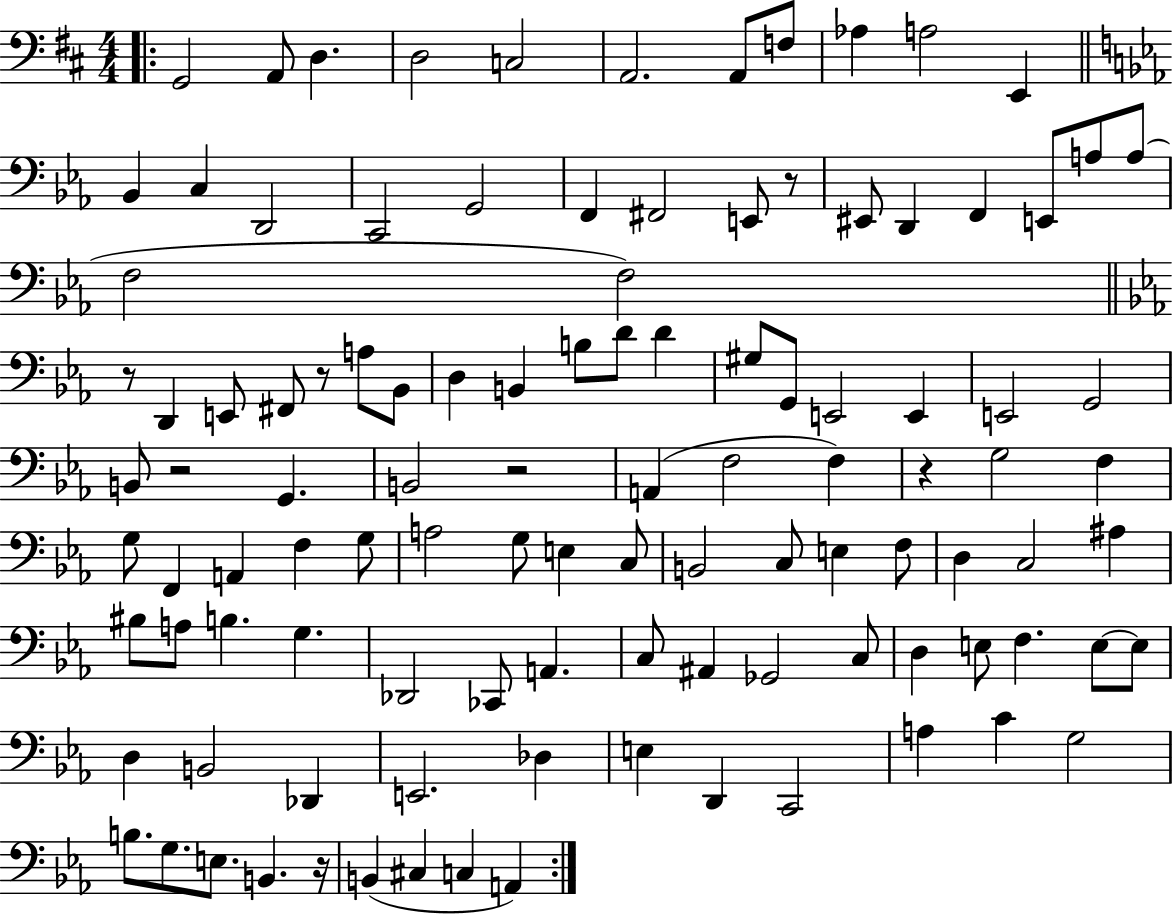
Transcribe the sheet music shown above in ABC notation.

X:1
T:
M:4/4
L:1/8
K:D clef=bass
|: G,,4 A,, D,3 | D,4 =C,4 | A,,6 A,, =F, | _A,2 =A,4 E,,2 ||
K:Eb clef=bass
B,,2 C,2 D,,4 | C,,4 G,,4 | F,,2 ^F,,4 =E,, z | ^E,, D,,2 F,,2 =E,, =A, (=A, |
F,4 F,4) ||
K:Eb clef=bass
z D,,2 =E,, ^F,, z =A, B,, | D,2 =B,,2 =B, D D2 | ^G, =G,, =E,,4 =E,,2 | =E,,4 G,,4 |
=B,, z4 G,,3 | =B,,4 z4 | (=A,,2 F,4 F,2) | z2 G,4 F,2 |
G, F,,2 =A,,2 F,2 G, | =A,4 G, =E,2 C, | =B,,4 C, =E,2 F, | D,2 C,4 ^A,2 |
^B, =A, =B,3 G,3 | _D,,4 _C,, =A,,3 | C, ^A,,2 _G,,4 C, | D,2 =E, F,3 =E,- =E, |
D,2 =B,,4 _D,,2 | =E,,6 _D,2 | =E,2 D,,2 C,,4 | =A,2 C2 G,4 |
=B,3/2 G,3/2 =E,3/2 =B,,3 z/2 | (=B,,2 ^C,2 =C,2 =A,,2) :|